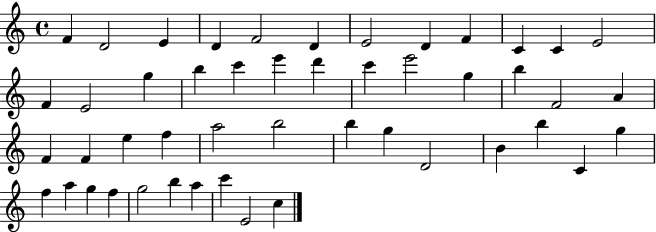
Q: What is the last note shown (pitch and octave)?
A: C5